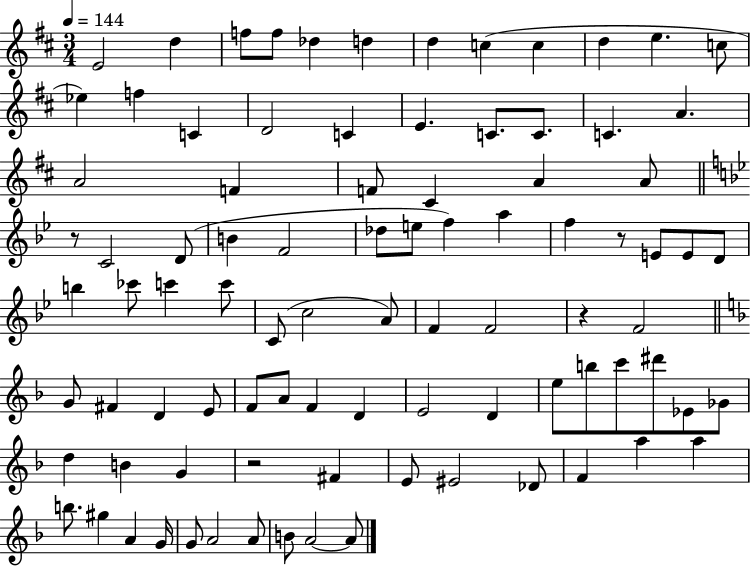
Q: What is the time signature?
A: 3/4